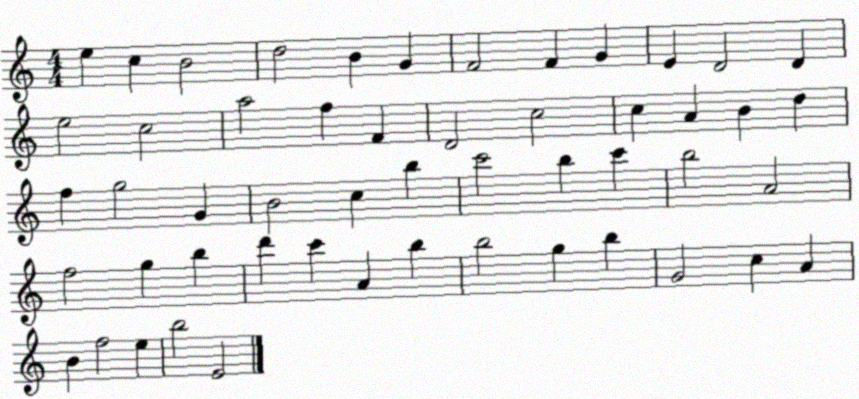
X:1
T:
M:4/4
L:1/8
K:C
e2 c2 B4 | d4 B2 G2 | F4 F2 G2 | E2 D4 D2 |
e4 c4 | a4 f2 F2 | D4 c4 | c2 A2 B2 d2 |
f2 g4 G2 | B4 c2 b2 | c'4 b2 c'2 | b4 A4 |
f4 g2 b2 | d'2 c'2 A2 b2 | b4 g2 b2 | G4 c2 A2 |
B2 f4 e2 | b4 E4 |]